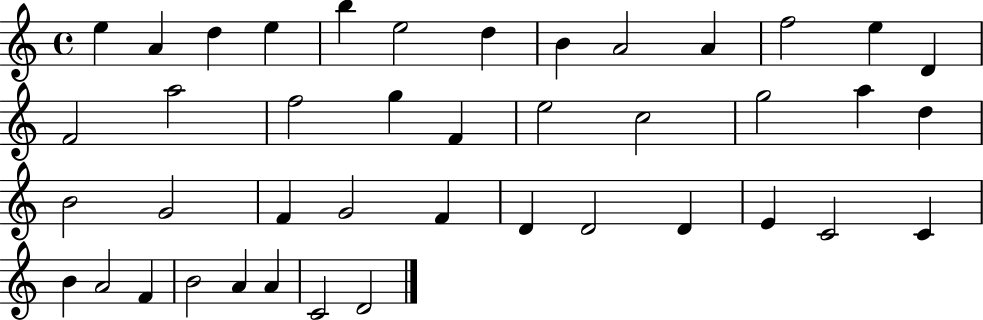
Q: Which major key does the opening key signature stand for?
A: C major